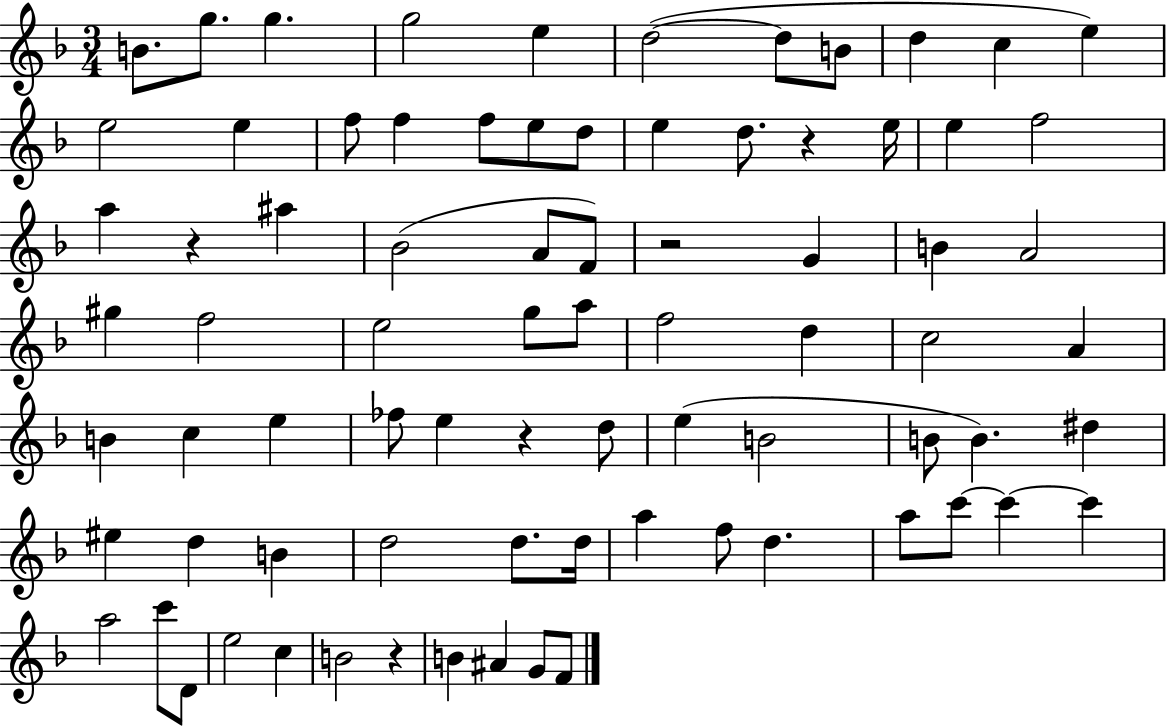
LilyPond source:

{
  \clef treble
  \numericTimeSignature
  \time 3/4
  \key f \major
  b'8. g''8. g''4. | g''2 e''4 | d''2~( d''8 b'8 | d''4 c''4 e''4) | \break e''2 e''4 | f''8 f''4 f''8 e''8 d''8 | e''4 d''8. r4 e''16 | e''4 f''2 | \break a''4 r4 ais''4 | bes'2( a'8 f'8) | r2 g'4 | b'4 a'2 | \break gis''4 f''2 | e''2 g''8 a''8 | f''2 d''4 | c''2 a'4 | \break b'4 c''4 e''4 | fes''8 e''4 r4 d''8 | e''4( b'2 | b'8 b'4.) dis''4 | \break eis''4 d''4 b'4 | d''2 d''8. d''16 | a''4 f''8 d''4. | a''8 c'''8~ c'''4~ c'''4 | \break a''2 c'''8 d'8 | e''2 c''4 | b'2 r4 | b'4 ais'4 g'8 f'8 | \break \bar "|."
}